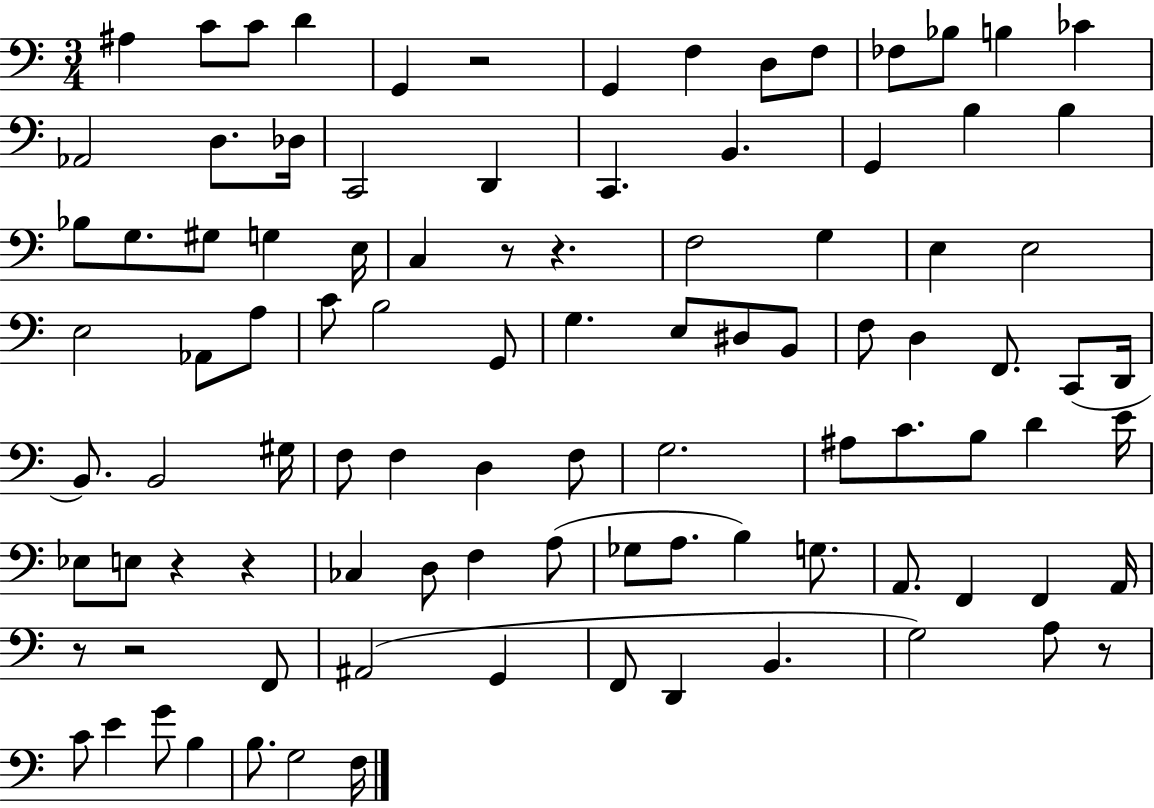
A#3/q C4/e C4/e D4/q G2/q R/h G2/q F3/q D3/e F3/e Fb3/e Bb3/e B3/q Cb4/q Ab2/h D3/e. Db3/s C2/h D2/q C2/q. B2/q. G2/q B3/q B3/q Bb3/e G3/e. G#3/e G3/q E3/s C3/q R/e R/q. F3/h G3/q E3/q E3/h E3/h Ab2/e A3/e C4/e B3/h G2/e G3/q. E3/e D#3/e B2/e F3/e D3/q F2/e. C2/e D2/s B2/e. B2/h G#3/s F3/e F3/q D3/q F3/e G3/h. A#3/e C4/e. B3/e D4/q E4/s Eb3/e E3/e R/q R/q Cb3/q D3/e F3/q A3/e Gb3/e A3/e. B3/q G3/e. A2/e. F2/q F2/q A2/s R/e R/h F2/e A#2/h G2/q F2/e D2/q B2/q. G3/h A3/e R/e C4/e E4/q G4/e B3/q B3/e. G3/h F3/s